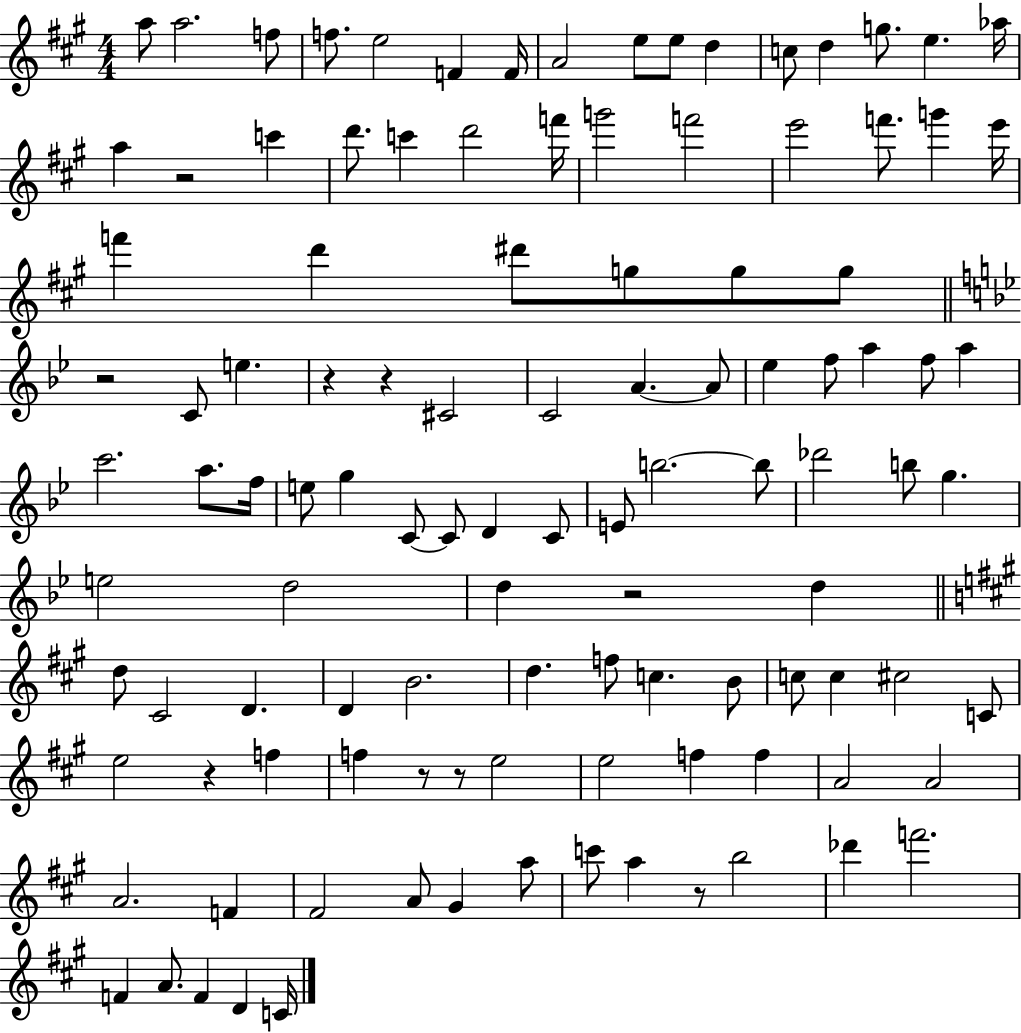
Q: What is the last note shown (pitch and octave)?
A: C4